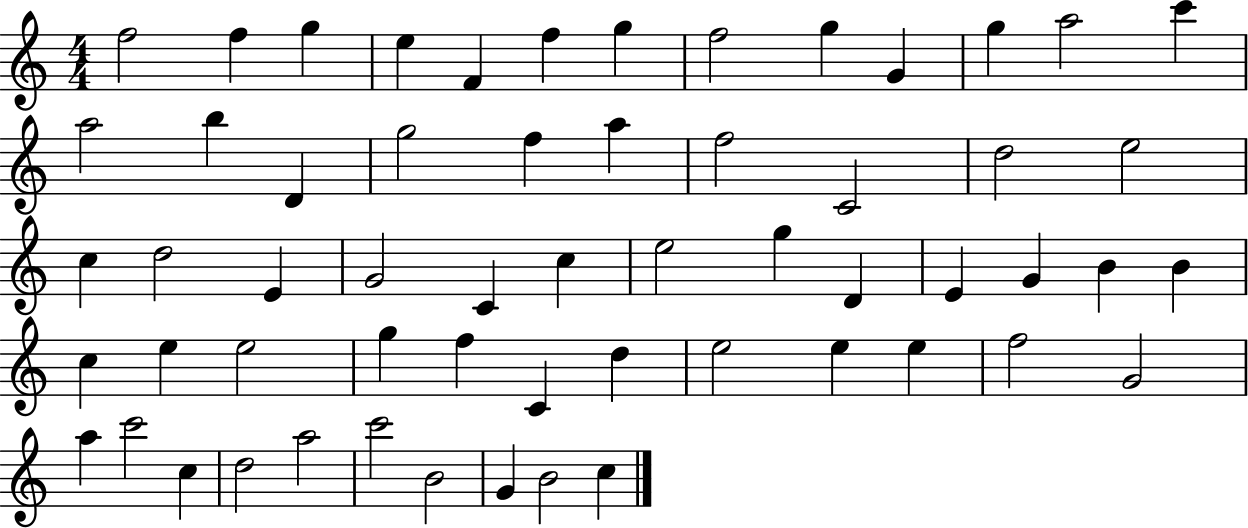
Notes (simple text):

F5/h F5/q G5/q E5/q F4/q F5/q G5/q F5/h G5/q G4/q G5/q A5/h C6/q A5/h B5/q D4/q G5/h F5/q A5/q F5/h C4/h D5/h E5/h C5/q D5/h E4/q G4/h C4/q C5/q E5/h G5/q D4/q E4/q G4/q B4/q B4/q C5/q E5/q E5/h G5/q F5/q C4/q D5/q E5/h E5/q E5/q F5/h G4/h A5/q C6/h C5/q D5/h A5/h C6/h B4/h G4/q B4/h C5/q